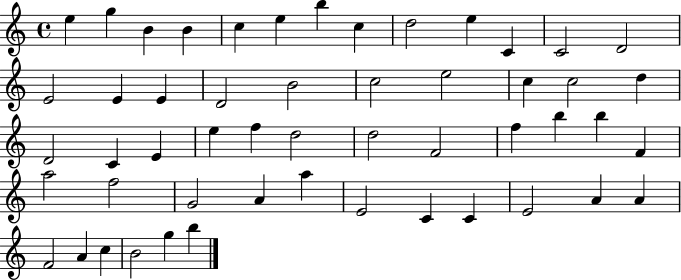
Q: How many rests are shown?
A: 0